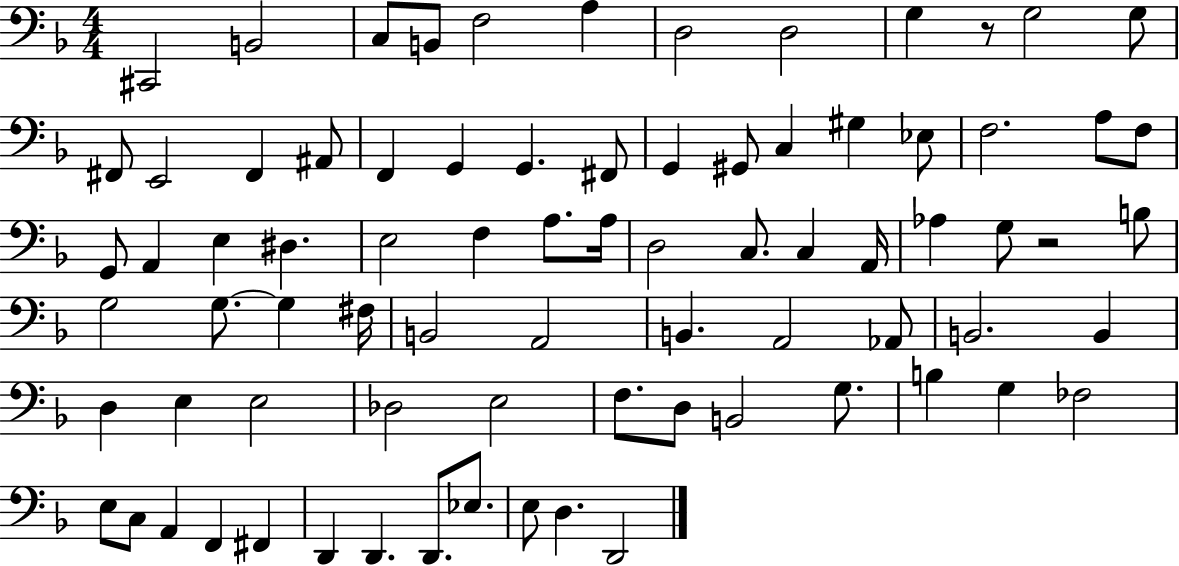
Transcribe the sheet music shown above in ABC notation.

X:1
T:
M:4/4
L:1/8
K:F clef=bass
^C,,4 =B,,4 | C, =B,, F,4 A,2 | D,4 D,4 | G,2 z G,4 G, |
^F,, E,,4 ^F,,2 ^A,, | F,,2 G,,2 G,,3 ^F,, | G,,2 ^G,, C,2 ^G,2 _E, | F,6 A, F, |
G,, A,,2 E,2 ^D,3 | E,4 F,2 A,3/2 A,/2 | D,4 C,3/2 C,2 A,,/2 | _A,2 G, z4 =B, |
G,4 G,3/2- G,2 ^F,/2 | =B,,4 A,,4 | =B,,3 A,,4 _A,, | =B,,6 =B,,2 |
D,2 E,2 E,4 | _D,4 E,4 | F,3/2 D, =B,,4 G,3/2 | =B,2 G,2 _F,4 |
E, C, A,,2 F,,2 ^F,,2 | D,,2 D,,3 D,,3/2 _E,3/2 | E, D,3 D,,4 |]